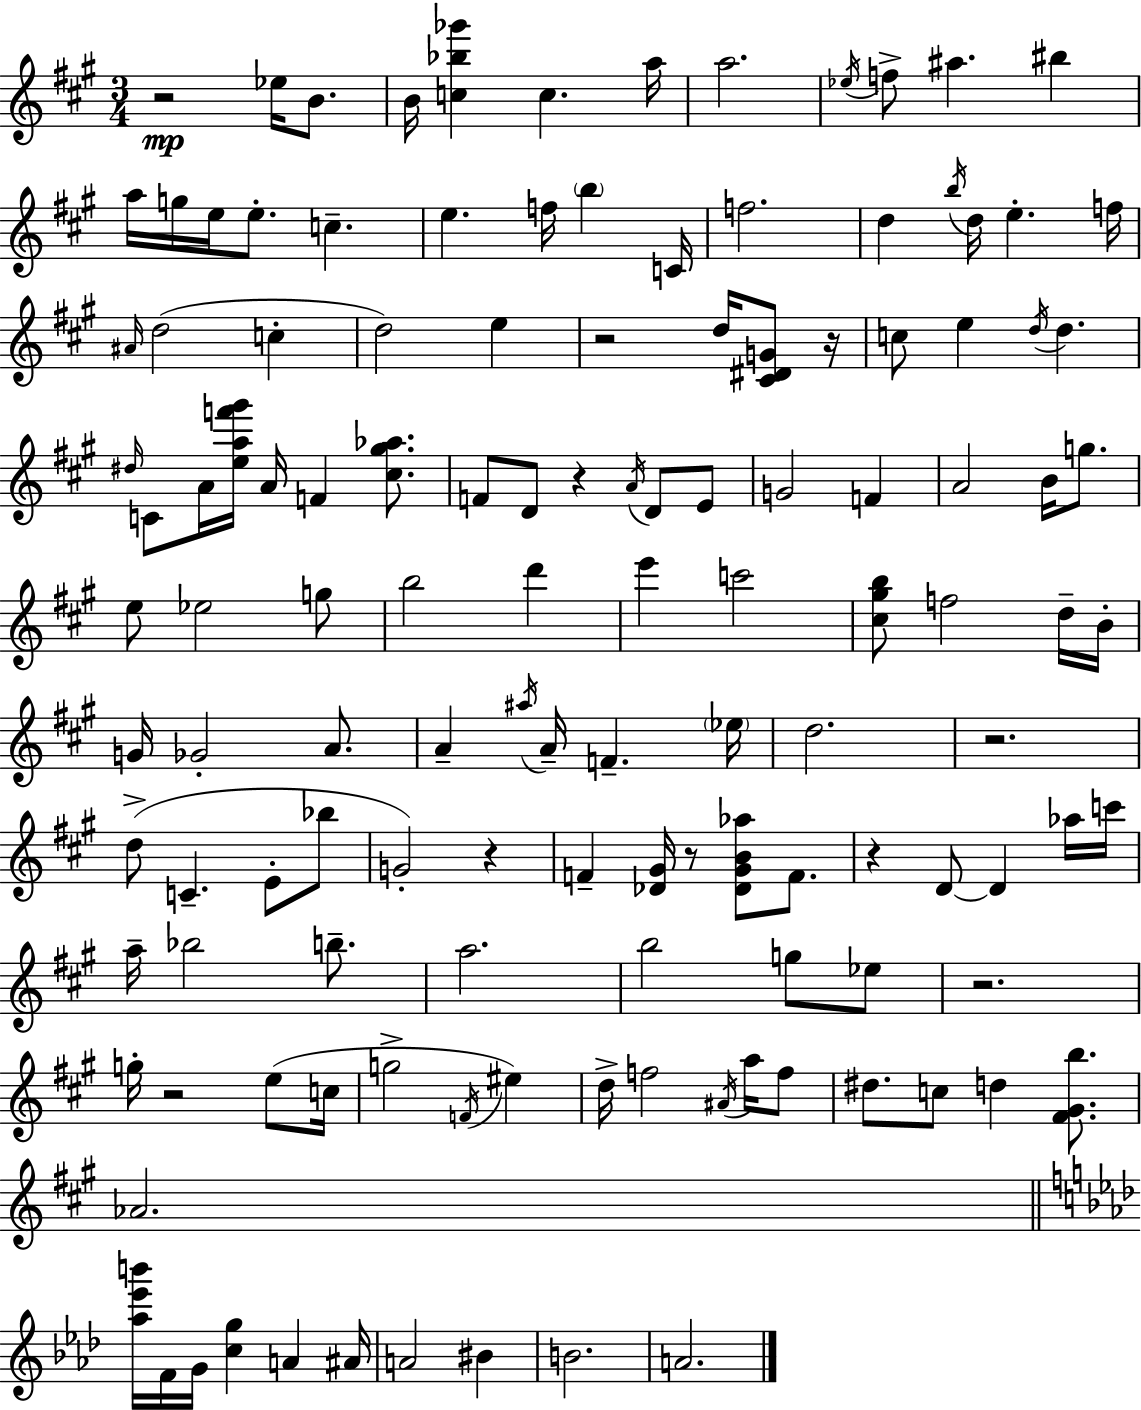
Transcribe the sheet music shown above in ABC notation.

X:1
T:
M:3/4
L:1/8
K:A
!mp!z4 _e/2 B3/2 | B/2 [=c_b_g']2 =c3 a/2 | a6 | {/_e/2} !accent!=f ^a3 ^b2 |
a/2 =g/2 e/2 .e3/2 !tenuto!=c3 | e3 =f/2 b2 =C/2 | =f6 | d2 {/b/2} d/2 .e3 =f/2 |
{^A/2} (d4 .=c2 | d4) e2 | z4 d/2 [C^D=G] z/2 | =c e2 {/d/2} d3 |
{^d/2} =C A/2 [ea=f'g']/2 A/2 =F2 [^cg_a]3/2 | =F D z2 {/A/2} D E | =G4 =F2 | A4 B/2 =g3/2 |
e _e4 =g | b4 d'2 | e'2 =c'4 | [cgb] =f4 !tenuto!d/2 .B/2 |
=G/2 ._G4 A3/2 | !tenuto!A2 {/^a/2} !tenuto!=A/2 !tenuto!=F3 _e/2 | d6 | z6 |
(!accent!d !tenuto!=C3 .E _b | .=G4) z2 | !tenuto!=F2 [_DG]/2 z [_DGB_a] =F3/2 | z2 D- D2 _a/2 =c'/2 |
!tenuto!a/2 _b4 !tenuto!=b3/2 | a6 | b4 =g _e | z6 |
.=g/2 z4 (e =c/2 | !accent!=g4 {/=F/2} ^e2) | !accent!d/2 =f4 {/^A/2} =a/2 =f | ^d3/2 =c =d2 [FGb]3/2 |
_A6 ||
K:Fm
[ae'=b']/2 F/2 G/2 [cg]2 =A2 ^A/2 | =A4 ^B2 | =B6 | =A6 |]